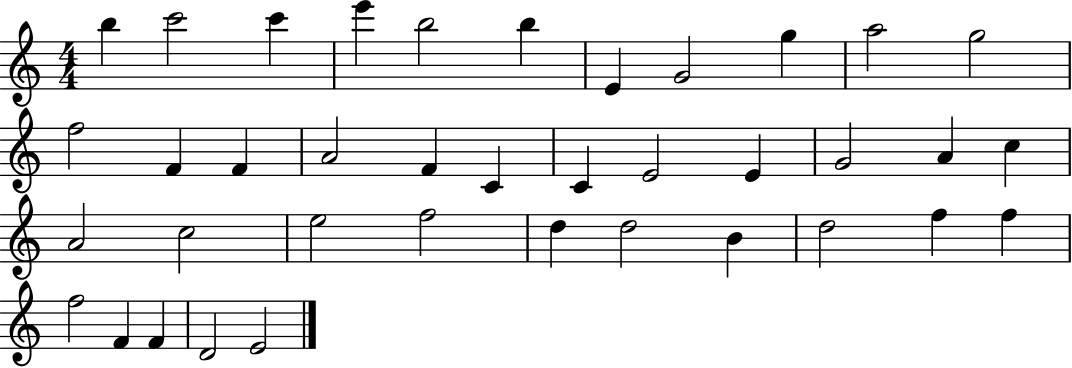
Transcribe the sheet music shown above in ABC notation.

X:1
T:
M:4/4
L:1/8
K:C
b2 c'4 c'2 | e'2 b4 b2 | E2 G4 g2 | a4 g4 |
f4 F2 F2 | A4 F2 C2 | C2 E4 E2 | G4 A2 c2 |
A4 c4 | e4 f4 | d2 d4 B2 | d4 f2 f2 |
f4 F2 F2 | D4 E4 |]